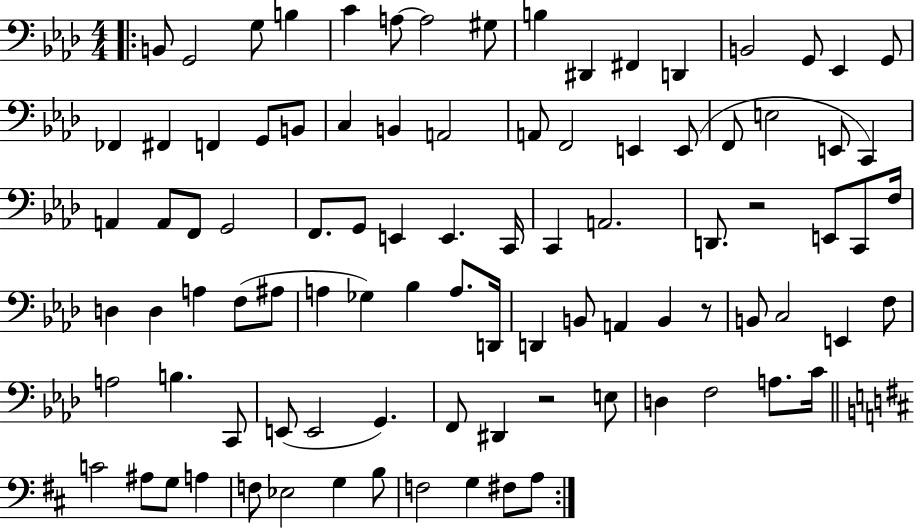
X:1
T:
M:4/4
L:1/8
K:Ab clef=bass
|: =B,, G,,4 G, =B,2 | C2 =A,- =A,4 ^G, | =B,2 ^D,,2 ^F,,2 =D,,2 | =B,,4 G,, E,,2 G,, |
_F,,2 ^F,,2 =F,,2 G,, =B,, | C,2 =B,,2 =A,,4 | =A,, F,,4 =E,,2 (=E,, | F,, =E,4 =E,, C,,2) |
=A,,2 =A,, F,, G,,4 | F,,3/2 G,, =E,,2 =E,,3 C,,/2 | C,,2 =A,,6 | =D,,3/2 z4 =E,, C,, F,/2 |
=D,2 =D,2 =A,2 (F, ^A, | =A,2 _G,2) B,2 =A,3/2 =D,,/2 | =D,,2 =B,, =A,,2 =B,,2 z | =B,, C,4 =E,,2 F, |
=A,4 =B,3 C,, | (=E,, =E,,4 G,,3) | F,, ^D,,2 z4 =E, | =D,2 F,4 =A,3/2 C/2 ||
K:Bm clef=bass
=C4 ^A, G, =A,2 | =F, _E,4 G,2 B, | =F,4 G,2 ^F, A, :|